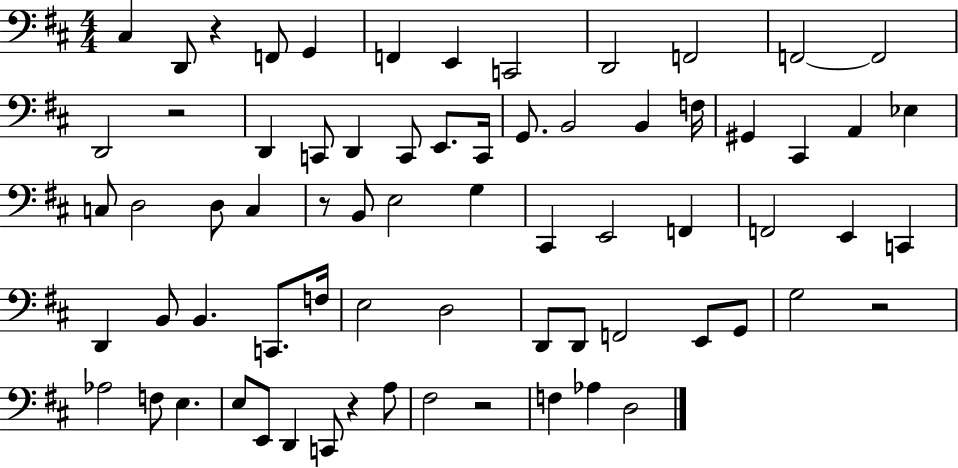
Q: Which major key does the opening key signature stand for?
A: D major